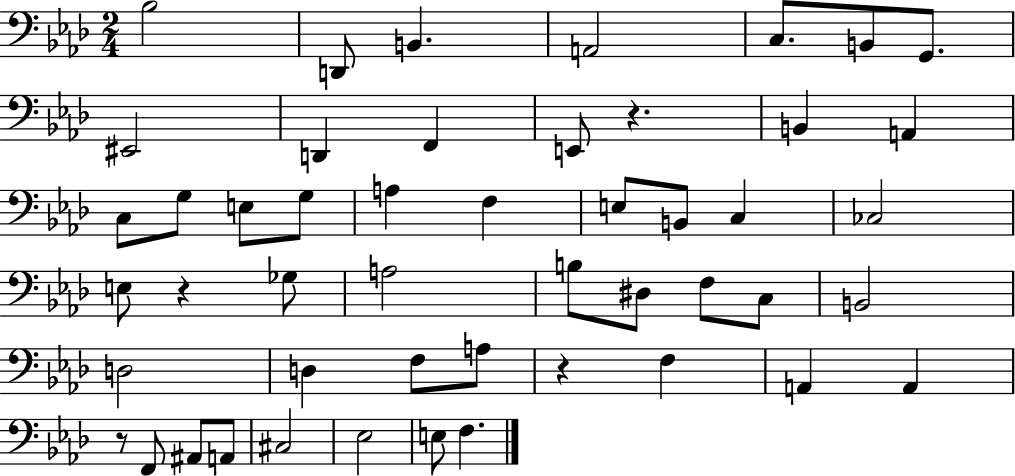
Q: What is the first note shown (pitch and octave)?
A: Bb3